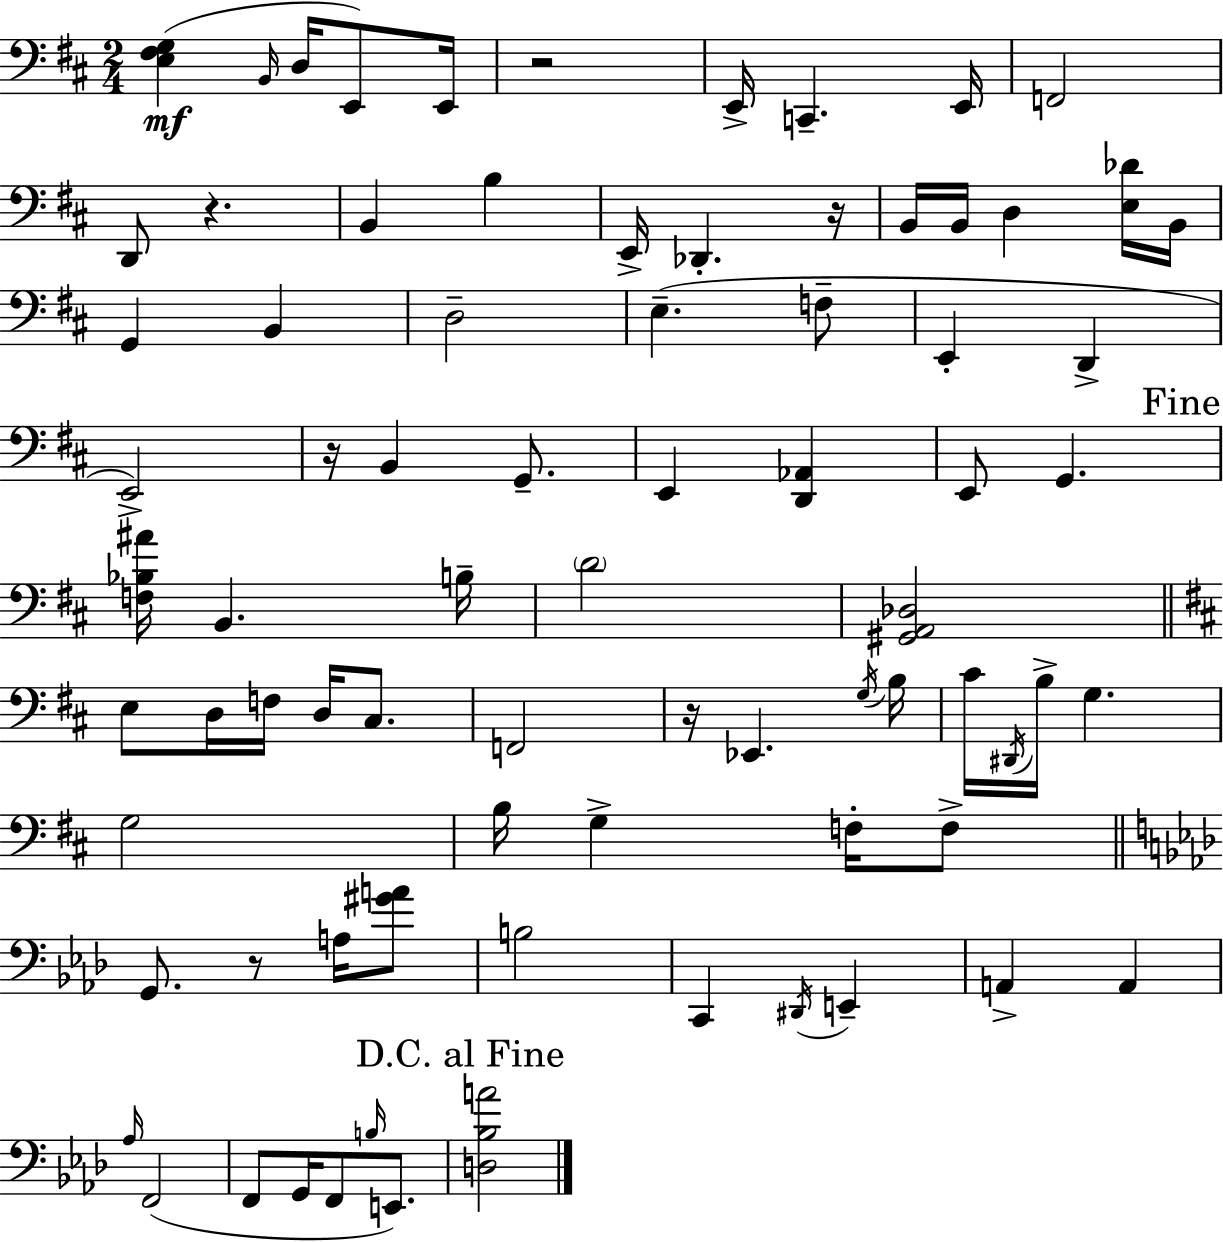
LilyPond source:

{
  \clef bass
  \numericTimeSignature
  \time 2/4
  \key d \major
  <e fis g>4(\mf \grace { b,16 } d16 e,8) e,16 | r2 | e,16-> c,4.-- e,16 | f,2 | \break d,8 r4. | b,4 b4 | e,16-> des,4.-. r16 | b,16 b,16 d4 <e des'>16 b,16 | \break g,4 b,4 | d2-- | e4.--( f8-- | e,4-. d,4-> | \break e,2->) | r16 b,4 g,8.-- | e,4 <d, aes,>4 | e,8 g,4. | \break \once \override Score.RehearsalMark.break-visibility = #begin-of-line-invisible \once \override Score.RehearsalMark.self-alignment-X = #RIGHT \mark "Fine" <f bes ais'>16 b,4. b16-- | \parenthesize d'2 | <gis, a, des>2 | \bar "||" \break \key b \minor e8 d16 f16 d16 cis8. | f,2 | r16 ees,4. \acciaccatura { g16 } b16 | cis'16 \acciaccatura { dis,16 } b16-> g4. | \break g2 | b16 g4-> f16-. f8-> | \bar "||" \break \key aes \major g,8. r8 a16 <gis' a'>8 | b2 | c,4 \acciaccatura { dis,16 } e,4-- | a,4-> a,4 | \break \grace { aes16 } f,2( | f,8 g,16 f,8 \grace { b16 } e,8.) | <d bes a'>2 | \once \override Score.RehearsalMark.break-visibility = #begin-of-line-invisible \once \override Score.RehearsalMark.self-alignment-X = #RIGHT \mark "D.C. al Fine" \bar "|."
}